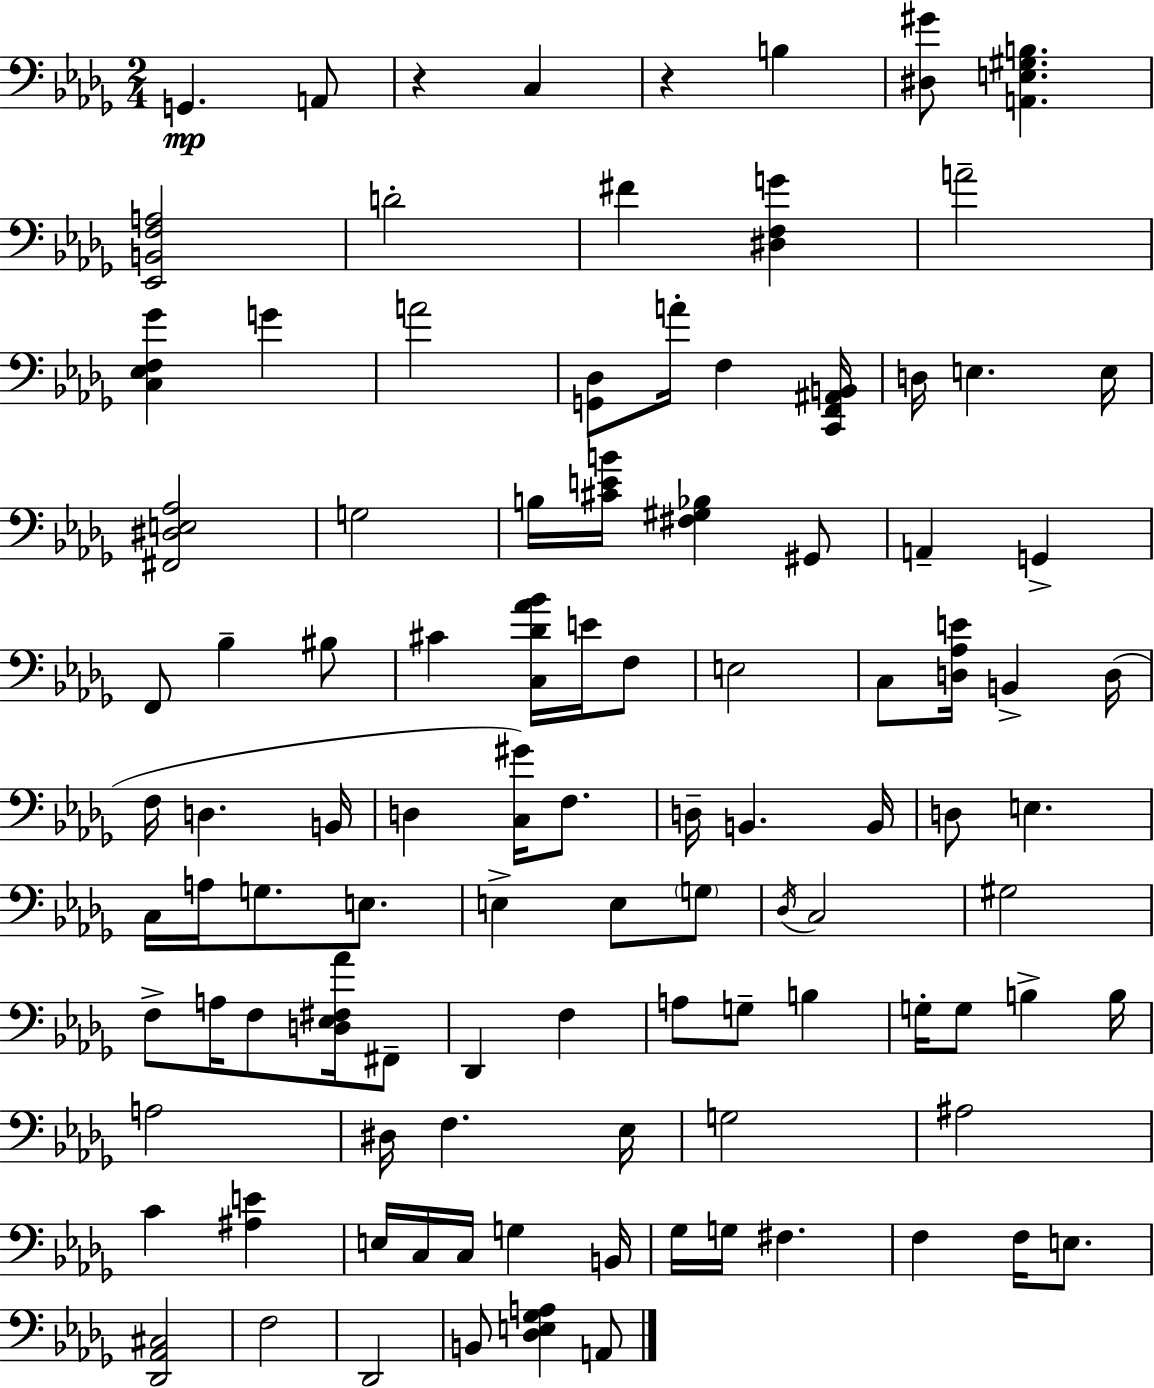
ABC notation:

X:1
T:
M:2/4
L:1/8
K:Bbm clef=bass
!mp!=G,,3 =A,, | z2 C,2 | z2 =B,2 | [^D,^G] [=A,,=E,^G,=B,]3 |
[E,,=B,,F,=A,]4 | .=D4 | ^F2 [^D,=F,=G]2 | !tenuto!=A4 |
[C,E,F,G]2 =G2 | =A4 | [=G,,D,] .=A/2 F,2 [C,,F,,^A,,=B,,]/2 | =D,/2 =E,3 =E,/2 |
[^F,,^D,=E,A,]4 | =G,4 | =B,/2 [^C=E=B]/2 [^F,^G,_B,]2 ^G,, | !tenuto!=A,,2 !accent!=G,,2 |
F,, !tenuto!B,2 ^B, | ^C2 [=C,DAB]/2 =E/2 F, | =E,4 | C, [=D,A,=E]/2 !accent!=B,,2 (=D,/2 |
F,/2 =D,3 =B,,/2 | =D,2 [C,^G]/2) F,3/2 | !tenuto!=D,/2 =B,,3 =B,,/2 | =D, =E,3 |
C,/2 =A,/2 =G,3/2 =E,3/2 | !accent!=E,2 =E, =G, | {/D,/2} C,4 | ^G,4 |
!accent!F, =A,/2 F, [=D,E,^F,_A]/2 !tenuto!^F,, | D,,2 F,2 | =A, !tenuto!=G, =B,2 | .=G,/2 =G, !accent!=B,2 =B,/2 |
=A,4 | ^D,/2 F,3 E,/2 | =G,4 | ^A,4 |
C2 [^A,=E]2 | =E,/2 C,/2 C,/2 =G,2 =B,,/2 | G,/2 =G,/2 ^F,3 | F,2 F,/2 =E,3/2 |
[D,,A,,^C,]4 | F,4 | D,,4 | =B,, [D,=E,G,=A,]2 =A,, |]